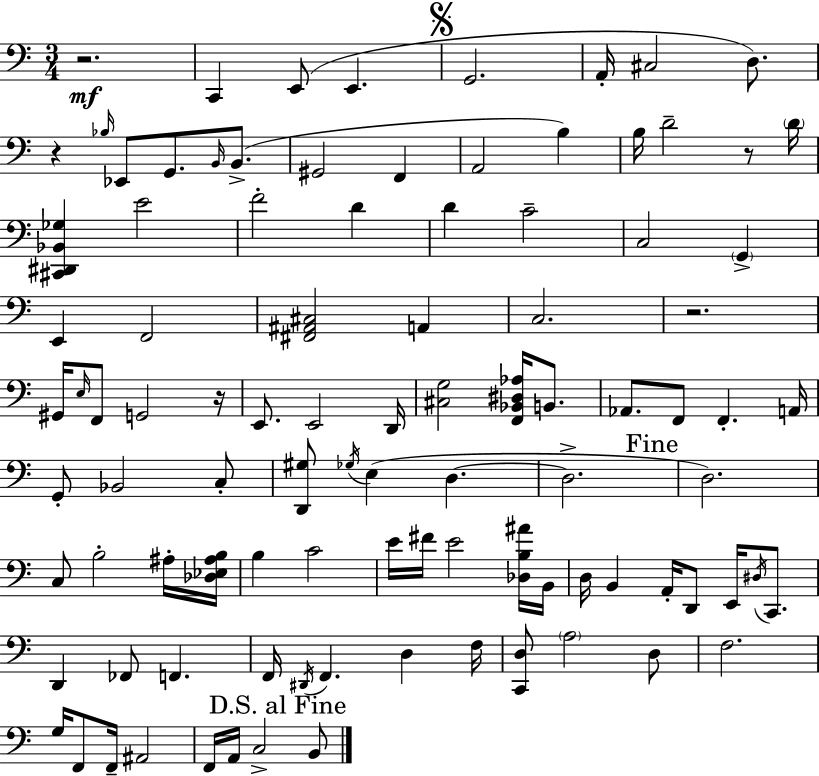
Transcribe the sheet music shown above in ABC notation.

X:1
T:
M:3/4
L:1/8
K:Am clef=bass
!mf!z6 | C,,2 (E,, E,,3 !segno!| G,,6 | .A,,/2 ^C,4 D,3/2) |
z2 {_B,/2} _E,, G,,3/2 {=B,,/2} (!accent!=B,,3/2 | ^G,,4 F,,2 | A,,4 B,2) | B,/2 !tenuto!D4 z D/2 |
[^C,,^D,,_B,,_G,]2 E4 | .F4 D2 | D2 !tenuto!C4 | C,4 !accent!G,,2 |
E,,2 F,,4 | [^F,,^A,,^C,]4 =A,,2 | C,6 | z6 |
^G,,/2 {E,/2} F,, =G,,4 z/2 | E,,3/2 E,,4 D,,/2 | [^C,G,]4 [F,,_B,,^D,_A,]/2 =B,,3/2 | _A,,3/2 F,, .F,,3 =A,,/2 |
.G,, _B,,4 .C, | [D,,^G,] {/_G,/2} (E,2 D,3- | !accent!D,6 "^Fine"| D,6) |
C, .B,4 .^A,/2 [_D,_E,^A,B,]/2 | B,2 C4 | E/2 ^F/2 E4 [_D,B,^A]/2 B,,/2 | D,/2 B,,2 .A,,/2 D,, E,,/2 {/^D,/2} C,,3/2 |
D,,2 _F,, =F,,3 | F,,/2 {/^D,,/2} F,,3 =D,2 F,/2 | [C,,D,] A,4 D, | F,6 |
G,/2 F,, !tenuto!F,,/2 ^A,,4 | F,,/2 A,,/2 !accent!C,4 B,, "^D.S. al Fine"|]